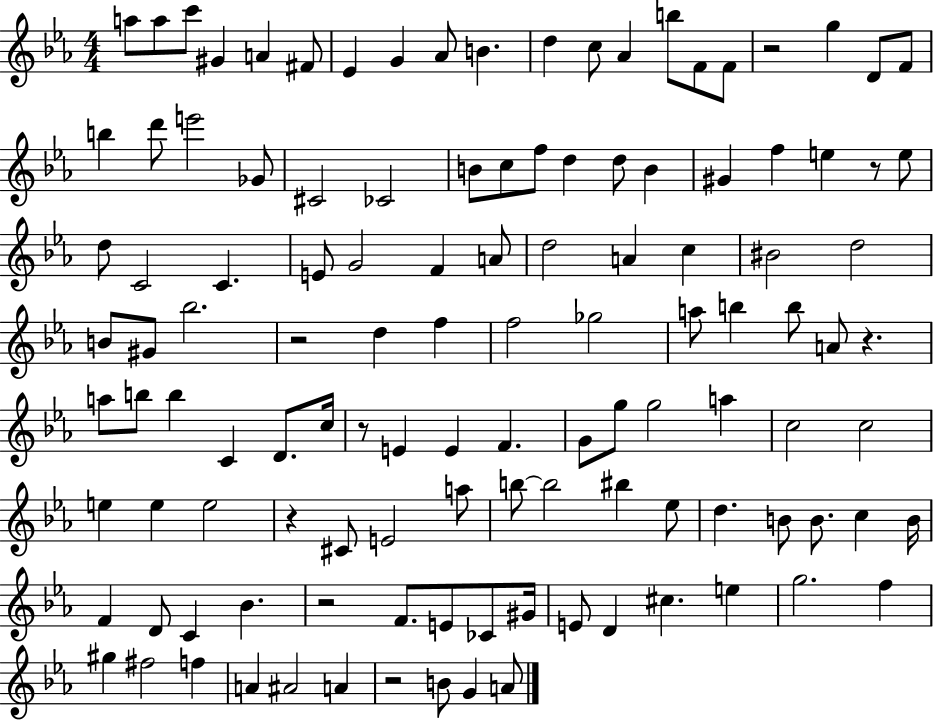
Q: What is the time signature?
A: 4/4